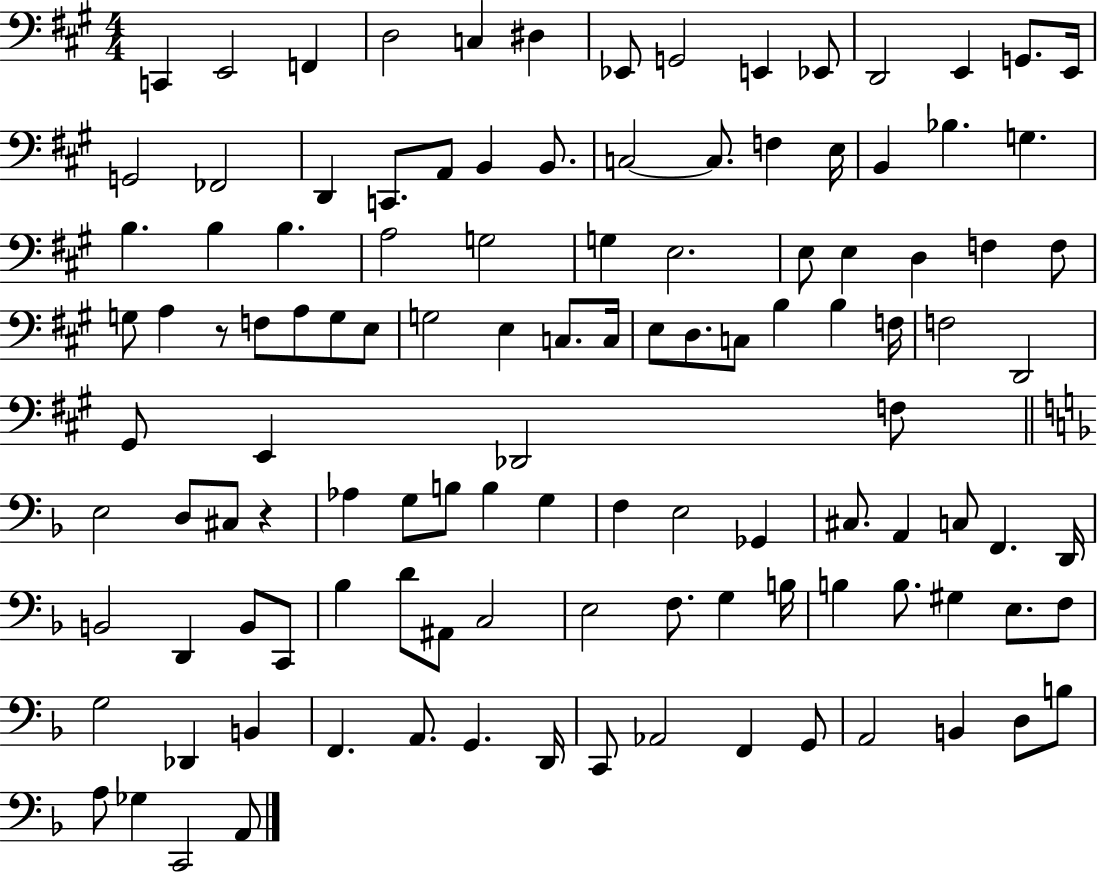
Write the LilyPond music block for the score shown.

{
  \clef bass
  \numericTimeSignature
  \time 4/4
  \key a \major
  c,4 e,2 f,4 | d2 c4 dis4 | ees,8 g,2 e,4 ees,8 | d,2 e,4 g,8. e,16 | \break g,2 fes,2 | d,4 c,8. a,8 b,4 b,8. | c2~ c8. f4 e16 | b,4 bes4. g4. | \break b4. b4 b4. | a2 g2 | g4 e2. | e8 e4 d4 f4 f8 | \break g8 a4 r8 f8 a8 g8 e8 | g2 e4 c8. c16 | e8 d8. c8 b4 b4 f16 | f2 d,2 | \break gis,8 e,4 des,2 f8 | \bar "||" \break \key d \minor e2 d8 cis8 r4 | aes4 g8 b8 b4 g4 | f4 e2 ges,4 | cis8. a,4 c8 f,4. d,16 | \break b,2 d,4 b,8 c,8 | bes4 d'8 ais,8 c2 | e2 f8. g4 b16 | b4 b8. gis4 e8. f8 | \break g2 des,4 b,4 | f,4. a,8. g,4. d,16 | c,8 aes,2 f,4 g,8 | a,2 b,4 d8 b8 | \break a8 ges4 c,2 a,8 | \bar "|."
}